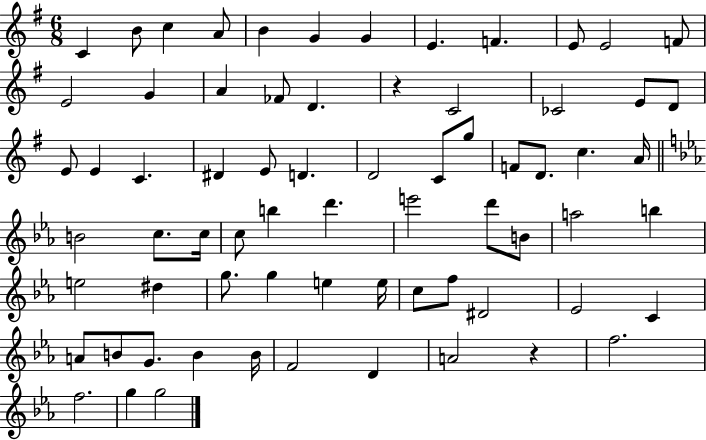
{
  \clef treble
  \numericTimeSignature
  \time 6/8
  \key g \major
  c'4 b'8 c''4 a'8 | b'4 g'4 g'4 | e'4. f'4. | e'8 e'2 f'8 | \break e'2 g'4 | a'4 fes'8 d'4. | r4 c'2 | ces'2 e'8 d'8 | \break e'8 e'4 c'4. | dis'4 e'8 d'4. | d'2 c'8 g''8 | f'8 d'8. c''4. a'16 | \break \bar "||" \break \key ees \major b'2 c''8. c''16 | c''8 b''4 d'''4. | e'''2 d'''8 b'8 | a''2 b''4 | \break e''2 dis''4 | g''8. g''4 e''4 e''16 | c''8 f''8 dis'2 | ees'2 c'4 | \break a'8 b'8 g'8. b'4 b'16 | f'2 d'4 | a'2 r4 | f''2. | \break f''2. | g''4 g''2 | \bar "|."
}